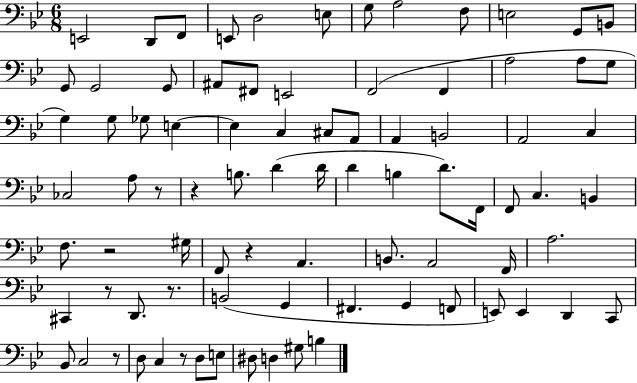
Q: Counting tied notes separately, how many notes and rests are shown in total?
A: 84